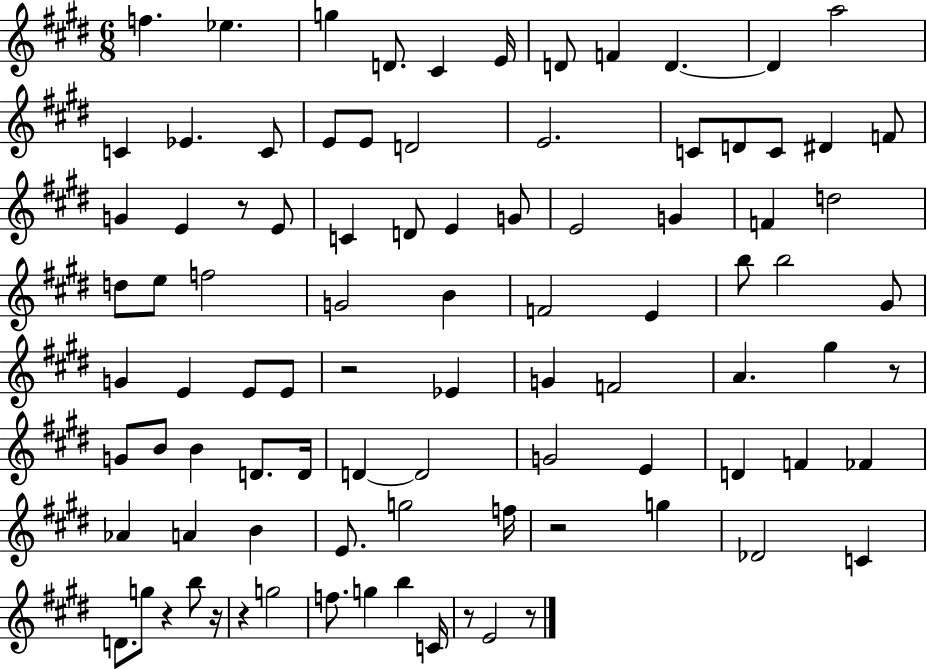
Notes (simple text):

F5/q. Eb5/q. G5/q D4/e. C#4/q E4/s D4/e F4/q D4/q. D4/q A5/h C4/q Eb4/q. C4/e E4/e E4/e D4/h E4/h. C4/e D4/e C4/e D#4/q F4/e G4/q E4/q R/e E4/e C4/q D4/e E4/q G4/e E4/h G4/q F4/q D5/h D5/e E5/e F5/h G4/h B4/q F4/h E4/q B5/e B5/h G#4/e G4/q E4/q E4/e E4/e R/h Eb4/q G4/q F4/h A4/q. G#5/q R/e G4/e B4/e B4/q D4/e. D4/s D4/q D4/h G4/h E4/q D4/q F4/q Fb4/q Ab4/q A4/q B4/q E4/e. G5/h F5/s R/h G5/q Db4/h C4/q D4/e. G5/e R/q B5/e R/s R/q G5/h F5/e. G5/q B5/q C4/s R/e E4/h R/e